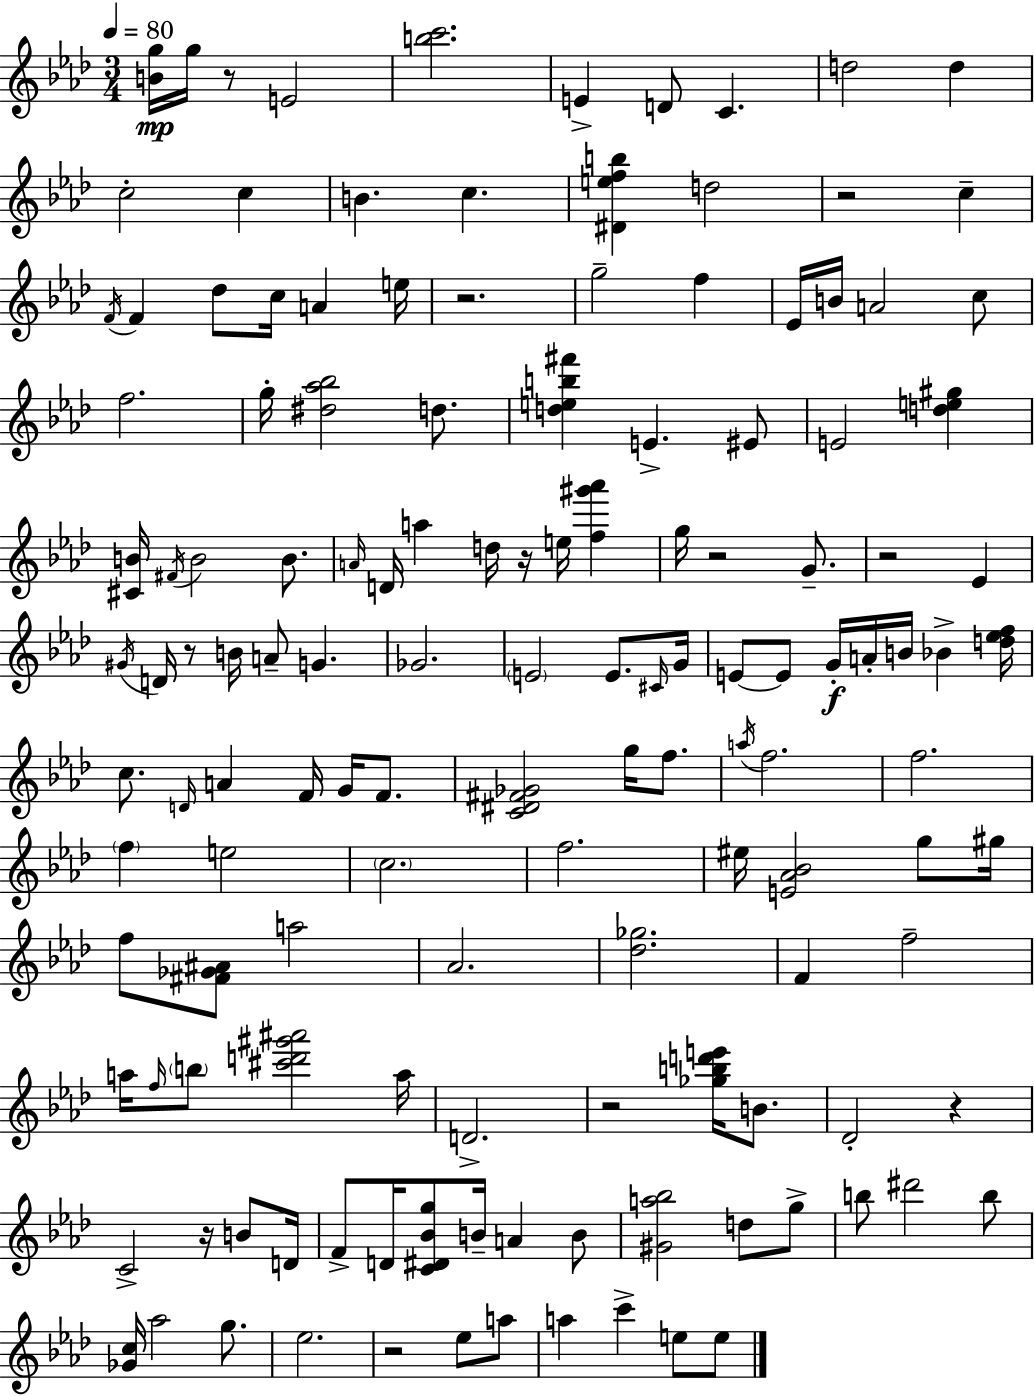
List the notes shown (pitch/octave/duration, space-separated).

[B4,G5]/s G5/s R/e E4/h [B5,C6]/h. E4/q D4/e C4/q. D5/h D5/q C5/h C5/q B4/q. C5/q. [D#4,E5,F5,B5]/q D5/h R/h C5/q {F4/s} F4/q Db5/e C5/s A4/q E5/s R/h. G5/h F5/q Eb4/s B4/s A4/h C5/e F5/h. G5/s [D#5,Ab5,Bb5]/h D5/e. [D5,E5,B5,F#6]/q E4/q. E#4/e E4/h [D5,E5,G#5]/q [C#4,B4]/s {F#4/s} B4/h B4/e. {A4/s} D4/s A5/q D5/s R/s E5/s [F5,G#6,Ab6]/q G5/s R/h G4/e. R/h Eb4/q {G#4/s} D4/s R/e B4/s A4/e G4/q. Gb4/h. E4/h E4/e. {C#4/s} G4/s E4/e E4/e G4/s A4/s B4/s Bb4/q [D5,Eb5,F5]/s C5/e. {D4/s} A4/q F4/s G4/s F4/e. [C4,D#4,F#4,Gb4]/h G5/s F5/e. {A5/s} F5/h. F5/h. F5/q E5/h C5/h. F5/h. E#5/s [E4,Ab4,Bb4]/h G5/e G#5/s F5/e [F#4,Gb4,A#4]/e A5/h Ab4/h. [Db5,Gb5]/h. F4/q F5/h A5/s {F5/s} B5/e [C#6,D6,G#6,A#6]/h A5/s D4/h. R/h [Gb5,B5,D6,E6]/s B4/e. Db4/h R/q C4/h R/s B4/e D4/s F4/e D4/s [C4,D#4,Bb4,G5]/e B4/s A4/q B4/e [G#4,A5,Bb5]/h D5/e G5/e B5/e D#6/h B5/e [Gb4,C5]/s Ab5/h G5/e. Eb5/h. R/h Eb5/e A5/e A5/q C6/q E5/e E5/e